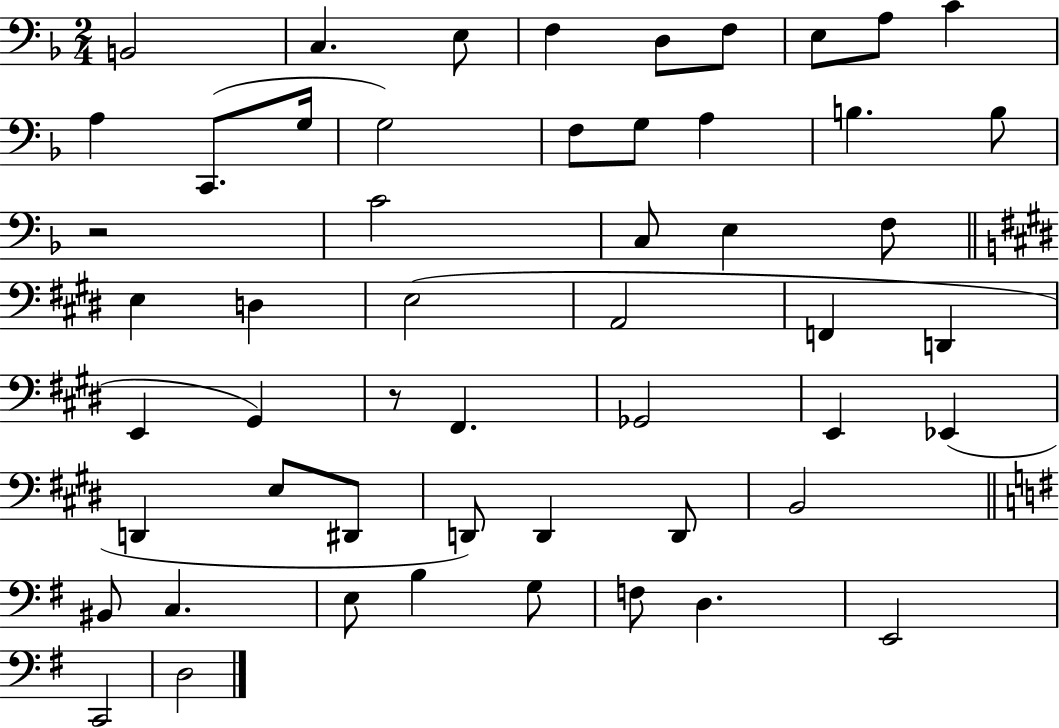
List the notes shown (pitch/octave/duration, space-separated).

B2/h C3/q. E3/e F3/q D3/e F3/e E3/e A3/e C4/q A3/q C2/e. G3/s G3/h F3/e G3/e A3/q B3/q. B3/e R/h C4/h C3/e E3/q F3/e E3/q D3/q E3/h A2/h F2/q D2/q E2/q G#2/q R/e F#2/q. Gb2/h E2/q Eb2/q D2/q E3/e D#2/e D2/e D2/q D2/e B2/h B#2/e C3/q. E3/e B3/q G3/e F3/e D3/q. E2/h C2/h D3/h